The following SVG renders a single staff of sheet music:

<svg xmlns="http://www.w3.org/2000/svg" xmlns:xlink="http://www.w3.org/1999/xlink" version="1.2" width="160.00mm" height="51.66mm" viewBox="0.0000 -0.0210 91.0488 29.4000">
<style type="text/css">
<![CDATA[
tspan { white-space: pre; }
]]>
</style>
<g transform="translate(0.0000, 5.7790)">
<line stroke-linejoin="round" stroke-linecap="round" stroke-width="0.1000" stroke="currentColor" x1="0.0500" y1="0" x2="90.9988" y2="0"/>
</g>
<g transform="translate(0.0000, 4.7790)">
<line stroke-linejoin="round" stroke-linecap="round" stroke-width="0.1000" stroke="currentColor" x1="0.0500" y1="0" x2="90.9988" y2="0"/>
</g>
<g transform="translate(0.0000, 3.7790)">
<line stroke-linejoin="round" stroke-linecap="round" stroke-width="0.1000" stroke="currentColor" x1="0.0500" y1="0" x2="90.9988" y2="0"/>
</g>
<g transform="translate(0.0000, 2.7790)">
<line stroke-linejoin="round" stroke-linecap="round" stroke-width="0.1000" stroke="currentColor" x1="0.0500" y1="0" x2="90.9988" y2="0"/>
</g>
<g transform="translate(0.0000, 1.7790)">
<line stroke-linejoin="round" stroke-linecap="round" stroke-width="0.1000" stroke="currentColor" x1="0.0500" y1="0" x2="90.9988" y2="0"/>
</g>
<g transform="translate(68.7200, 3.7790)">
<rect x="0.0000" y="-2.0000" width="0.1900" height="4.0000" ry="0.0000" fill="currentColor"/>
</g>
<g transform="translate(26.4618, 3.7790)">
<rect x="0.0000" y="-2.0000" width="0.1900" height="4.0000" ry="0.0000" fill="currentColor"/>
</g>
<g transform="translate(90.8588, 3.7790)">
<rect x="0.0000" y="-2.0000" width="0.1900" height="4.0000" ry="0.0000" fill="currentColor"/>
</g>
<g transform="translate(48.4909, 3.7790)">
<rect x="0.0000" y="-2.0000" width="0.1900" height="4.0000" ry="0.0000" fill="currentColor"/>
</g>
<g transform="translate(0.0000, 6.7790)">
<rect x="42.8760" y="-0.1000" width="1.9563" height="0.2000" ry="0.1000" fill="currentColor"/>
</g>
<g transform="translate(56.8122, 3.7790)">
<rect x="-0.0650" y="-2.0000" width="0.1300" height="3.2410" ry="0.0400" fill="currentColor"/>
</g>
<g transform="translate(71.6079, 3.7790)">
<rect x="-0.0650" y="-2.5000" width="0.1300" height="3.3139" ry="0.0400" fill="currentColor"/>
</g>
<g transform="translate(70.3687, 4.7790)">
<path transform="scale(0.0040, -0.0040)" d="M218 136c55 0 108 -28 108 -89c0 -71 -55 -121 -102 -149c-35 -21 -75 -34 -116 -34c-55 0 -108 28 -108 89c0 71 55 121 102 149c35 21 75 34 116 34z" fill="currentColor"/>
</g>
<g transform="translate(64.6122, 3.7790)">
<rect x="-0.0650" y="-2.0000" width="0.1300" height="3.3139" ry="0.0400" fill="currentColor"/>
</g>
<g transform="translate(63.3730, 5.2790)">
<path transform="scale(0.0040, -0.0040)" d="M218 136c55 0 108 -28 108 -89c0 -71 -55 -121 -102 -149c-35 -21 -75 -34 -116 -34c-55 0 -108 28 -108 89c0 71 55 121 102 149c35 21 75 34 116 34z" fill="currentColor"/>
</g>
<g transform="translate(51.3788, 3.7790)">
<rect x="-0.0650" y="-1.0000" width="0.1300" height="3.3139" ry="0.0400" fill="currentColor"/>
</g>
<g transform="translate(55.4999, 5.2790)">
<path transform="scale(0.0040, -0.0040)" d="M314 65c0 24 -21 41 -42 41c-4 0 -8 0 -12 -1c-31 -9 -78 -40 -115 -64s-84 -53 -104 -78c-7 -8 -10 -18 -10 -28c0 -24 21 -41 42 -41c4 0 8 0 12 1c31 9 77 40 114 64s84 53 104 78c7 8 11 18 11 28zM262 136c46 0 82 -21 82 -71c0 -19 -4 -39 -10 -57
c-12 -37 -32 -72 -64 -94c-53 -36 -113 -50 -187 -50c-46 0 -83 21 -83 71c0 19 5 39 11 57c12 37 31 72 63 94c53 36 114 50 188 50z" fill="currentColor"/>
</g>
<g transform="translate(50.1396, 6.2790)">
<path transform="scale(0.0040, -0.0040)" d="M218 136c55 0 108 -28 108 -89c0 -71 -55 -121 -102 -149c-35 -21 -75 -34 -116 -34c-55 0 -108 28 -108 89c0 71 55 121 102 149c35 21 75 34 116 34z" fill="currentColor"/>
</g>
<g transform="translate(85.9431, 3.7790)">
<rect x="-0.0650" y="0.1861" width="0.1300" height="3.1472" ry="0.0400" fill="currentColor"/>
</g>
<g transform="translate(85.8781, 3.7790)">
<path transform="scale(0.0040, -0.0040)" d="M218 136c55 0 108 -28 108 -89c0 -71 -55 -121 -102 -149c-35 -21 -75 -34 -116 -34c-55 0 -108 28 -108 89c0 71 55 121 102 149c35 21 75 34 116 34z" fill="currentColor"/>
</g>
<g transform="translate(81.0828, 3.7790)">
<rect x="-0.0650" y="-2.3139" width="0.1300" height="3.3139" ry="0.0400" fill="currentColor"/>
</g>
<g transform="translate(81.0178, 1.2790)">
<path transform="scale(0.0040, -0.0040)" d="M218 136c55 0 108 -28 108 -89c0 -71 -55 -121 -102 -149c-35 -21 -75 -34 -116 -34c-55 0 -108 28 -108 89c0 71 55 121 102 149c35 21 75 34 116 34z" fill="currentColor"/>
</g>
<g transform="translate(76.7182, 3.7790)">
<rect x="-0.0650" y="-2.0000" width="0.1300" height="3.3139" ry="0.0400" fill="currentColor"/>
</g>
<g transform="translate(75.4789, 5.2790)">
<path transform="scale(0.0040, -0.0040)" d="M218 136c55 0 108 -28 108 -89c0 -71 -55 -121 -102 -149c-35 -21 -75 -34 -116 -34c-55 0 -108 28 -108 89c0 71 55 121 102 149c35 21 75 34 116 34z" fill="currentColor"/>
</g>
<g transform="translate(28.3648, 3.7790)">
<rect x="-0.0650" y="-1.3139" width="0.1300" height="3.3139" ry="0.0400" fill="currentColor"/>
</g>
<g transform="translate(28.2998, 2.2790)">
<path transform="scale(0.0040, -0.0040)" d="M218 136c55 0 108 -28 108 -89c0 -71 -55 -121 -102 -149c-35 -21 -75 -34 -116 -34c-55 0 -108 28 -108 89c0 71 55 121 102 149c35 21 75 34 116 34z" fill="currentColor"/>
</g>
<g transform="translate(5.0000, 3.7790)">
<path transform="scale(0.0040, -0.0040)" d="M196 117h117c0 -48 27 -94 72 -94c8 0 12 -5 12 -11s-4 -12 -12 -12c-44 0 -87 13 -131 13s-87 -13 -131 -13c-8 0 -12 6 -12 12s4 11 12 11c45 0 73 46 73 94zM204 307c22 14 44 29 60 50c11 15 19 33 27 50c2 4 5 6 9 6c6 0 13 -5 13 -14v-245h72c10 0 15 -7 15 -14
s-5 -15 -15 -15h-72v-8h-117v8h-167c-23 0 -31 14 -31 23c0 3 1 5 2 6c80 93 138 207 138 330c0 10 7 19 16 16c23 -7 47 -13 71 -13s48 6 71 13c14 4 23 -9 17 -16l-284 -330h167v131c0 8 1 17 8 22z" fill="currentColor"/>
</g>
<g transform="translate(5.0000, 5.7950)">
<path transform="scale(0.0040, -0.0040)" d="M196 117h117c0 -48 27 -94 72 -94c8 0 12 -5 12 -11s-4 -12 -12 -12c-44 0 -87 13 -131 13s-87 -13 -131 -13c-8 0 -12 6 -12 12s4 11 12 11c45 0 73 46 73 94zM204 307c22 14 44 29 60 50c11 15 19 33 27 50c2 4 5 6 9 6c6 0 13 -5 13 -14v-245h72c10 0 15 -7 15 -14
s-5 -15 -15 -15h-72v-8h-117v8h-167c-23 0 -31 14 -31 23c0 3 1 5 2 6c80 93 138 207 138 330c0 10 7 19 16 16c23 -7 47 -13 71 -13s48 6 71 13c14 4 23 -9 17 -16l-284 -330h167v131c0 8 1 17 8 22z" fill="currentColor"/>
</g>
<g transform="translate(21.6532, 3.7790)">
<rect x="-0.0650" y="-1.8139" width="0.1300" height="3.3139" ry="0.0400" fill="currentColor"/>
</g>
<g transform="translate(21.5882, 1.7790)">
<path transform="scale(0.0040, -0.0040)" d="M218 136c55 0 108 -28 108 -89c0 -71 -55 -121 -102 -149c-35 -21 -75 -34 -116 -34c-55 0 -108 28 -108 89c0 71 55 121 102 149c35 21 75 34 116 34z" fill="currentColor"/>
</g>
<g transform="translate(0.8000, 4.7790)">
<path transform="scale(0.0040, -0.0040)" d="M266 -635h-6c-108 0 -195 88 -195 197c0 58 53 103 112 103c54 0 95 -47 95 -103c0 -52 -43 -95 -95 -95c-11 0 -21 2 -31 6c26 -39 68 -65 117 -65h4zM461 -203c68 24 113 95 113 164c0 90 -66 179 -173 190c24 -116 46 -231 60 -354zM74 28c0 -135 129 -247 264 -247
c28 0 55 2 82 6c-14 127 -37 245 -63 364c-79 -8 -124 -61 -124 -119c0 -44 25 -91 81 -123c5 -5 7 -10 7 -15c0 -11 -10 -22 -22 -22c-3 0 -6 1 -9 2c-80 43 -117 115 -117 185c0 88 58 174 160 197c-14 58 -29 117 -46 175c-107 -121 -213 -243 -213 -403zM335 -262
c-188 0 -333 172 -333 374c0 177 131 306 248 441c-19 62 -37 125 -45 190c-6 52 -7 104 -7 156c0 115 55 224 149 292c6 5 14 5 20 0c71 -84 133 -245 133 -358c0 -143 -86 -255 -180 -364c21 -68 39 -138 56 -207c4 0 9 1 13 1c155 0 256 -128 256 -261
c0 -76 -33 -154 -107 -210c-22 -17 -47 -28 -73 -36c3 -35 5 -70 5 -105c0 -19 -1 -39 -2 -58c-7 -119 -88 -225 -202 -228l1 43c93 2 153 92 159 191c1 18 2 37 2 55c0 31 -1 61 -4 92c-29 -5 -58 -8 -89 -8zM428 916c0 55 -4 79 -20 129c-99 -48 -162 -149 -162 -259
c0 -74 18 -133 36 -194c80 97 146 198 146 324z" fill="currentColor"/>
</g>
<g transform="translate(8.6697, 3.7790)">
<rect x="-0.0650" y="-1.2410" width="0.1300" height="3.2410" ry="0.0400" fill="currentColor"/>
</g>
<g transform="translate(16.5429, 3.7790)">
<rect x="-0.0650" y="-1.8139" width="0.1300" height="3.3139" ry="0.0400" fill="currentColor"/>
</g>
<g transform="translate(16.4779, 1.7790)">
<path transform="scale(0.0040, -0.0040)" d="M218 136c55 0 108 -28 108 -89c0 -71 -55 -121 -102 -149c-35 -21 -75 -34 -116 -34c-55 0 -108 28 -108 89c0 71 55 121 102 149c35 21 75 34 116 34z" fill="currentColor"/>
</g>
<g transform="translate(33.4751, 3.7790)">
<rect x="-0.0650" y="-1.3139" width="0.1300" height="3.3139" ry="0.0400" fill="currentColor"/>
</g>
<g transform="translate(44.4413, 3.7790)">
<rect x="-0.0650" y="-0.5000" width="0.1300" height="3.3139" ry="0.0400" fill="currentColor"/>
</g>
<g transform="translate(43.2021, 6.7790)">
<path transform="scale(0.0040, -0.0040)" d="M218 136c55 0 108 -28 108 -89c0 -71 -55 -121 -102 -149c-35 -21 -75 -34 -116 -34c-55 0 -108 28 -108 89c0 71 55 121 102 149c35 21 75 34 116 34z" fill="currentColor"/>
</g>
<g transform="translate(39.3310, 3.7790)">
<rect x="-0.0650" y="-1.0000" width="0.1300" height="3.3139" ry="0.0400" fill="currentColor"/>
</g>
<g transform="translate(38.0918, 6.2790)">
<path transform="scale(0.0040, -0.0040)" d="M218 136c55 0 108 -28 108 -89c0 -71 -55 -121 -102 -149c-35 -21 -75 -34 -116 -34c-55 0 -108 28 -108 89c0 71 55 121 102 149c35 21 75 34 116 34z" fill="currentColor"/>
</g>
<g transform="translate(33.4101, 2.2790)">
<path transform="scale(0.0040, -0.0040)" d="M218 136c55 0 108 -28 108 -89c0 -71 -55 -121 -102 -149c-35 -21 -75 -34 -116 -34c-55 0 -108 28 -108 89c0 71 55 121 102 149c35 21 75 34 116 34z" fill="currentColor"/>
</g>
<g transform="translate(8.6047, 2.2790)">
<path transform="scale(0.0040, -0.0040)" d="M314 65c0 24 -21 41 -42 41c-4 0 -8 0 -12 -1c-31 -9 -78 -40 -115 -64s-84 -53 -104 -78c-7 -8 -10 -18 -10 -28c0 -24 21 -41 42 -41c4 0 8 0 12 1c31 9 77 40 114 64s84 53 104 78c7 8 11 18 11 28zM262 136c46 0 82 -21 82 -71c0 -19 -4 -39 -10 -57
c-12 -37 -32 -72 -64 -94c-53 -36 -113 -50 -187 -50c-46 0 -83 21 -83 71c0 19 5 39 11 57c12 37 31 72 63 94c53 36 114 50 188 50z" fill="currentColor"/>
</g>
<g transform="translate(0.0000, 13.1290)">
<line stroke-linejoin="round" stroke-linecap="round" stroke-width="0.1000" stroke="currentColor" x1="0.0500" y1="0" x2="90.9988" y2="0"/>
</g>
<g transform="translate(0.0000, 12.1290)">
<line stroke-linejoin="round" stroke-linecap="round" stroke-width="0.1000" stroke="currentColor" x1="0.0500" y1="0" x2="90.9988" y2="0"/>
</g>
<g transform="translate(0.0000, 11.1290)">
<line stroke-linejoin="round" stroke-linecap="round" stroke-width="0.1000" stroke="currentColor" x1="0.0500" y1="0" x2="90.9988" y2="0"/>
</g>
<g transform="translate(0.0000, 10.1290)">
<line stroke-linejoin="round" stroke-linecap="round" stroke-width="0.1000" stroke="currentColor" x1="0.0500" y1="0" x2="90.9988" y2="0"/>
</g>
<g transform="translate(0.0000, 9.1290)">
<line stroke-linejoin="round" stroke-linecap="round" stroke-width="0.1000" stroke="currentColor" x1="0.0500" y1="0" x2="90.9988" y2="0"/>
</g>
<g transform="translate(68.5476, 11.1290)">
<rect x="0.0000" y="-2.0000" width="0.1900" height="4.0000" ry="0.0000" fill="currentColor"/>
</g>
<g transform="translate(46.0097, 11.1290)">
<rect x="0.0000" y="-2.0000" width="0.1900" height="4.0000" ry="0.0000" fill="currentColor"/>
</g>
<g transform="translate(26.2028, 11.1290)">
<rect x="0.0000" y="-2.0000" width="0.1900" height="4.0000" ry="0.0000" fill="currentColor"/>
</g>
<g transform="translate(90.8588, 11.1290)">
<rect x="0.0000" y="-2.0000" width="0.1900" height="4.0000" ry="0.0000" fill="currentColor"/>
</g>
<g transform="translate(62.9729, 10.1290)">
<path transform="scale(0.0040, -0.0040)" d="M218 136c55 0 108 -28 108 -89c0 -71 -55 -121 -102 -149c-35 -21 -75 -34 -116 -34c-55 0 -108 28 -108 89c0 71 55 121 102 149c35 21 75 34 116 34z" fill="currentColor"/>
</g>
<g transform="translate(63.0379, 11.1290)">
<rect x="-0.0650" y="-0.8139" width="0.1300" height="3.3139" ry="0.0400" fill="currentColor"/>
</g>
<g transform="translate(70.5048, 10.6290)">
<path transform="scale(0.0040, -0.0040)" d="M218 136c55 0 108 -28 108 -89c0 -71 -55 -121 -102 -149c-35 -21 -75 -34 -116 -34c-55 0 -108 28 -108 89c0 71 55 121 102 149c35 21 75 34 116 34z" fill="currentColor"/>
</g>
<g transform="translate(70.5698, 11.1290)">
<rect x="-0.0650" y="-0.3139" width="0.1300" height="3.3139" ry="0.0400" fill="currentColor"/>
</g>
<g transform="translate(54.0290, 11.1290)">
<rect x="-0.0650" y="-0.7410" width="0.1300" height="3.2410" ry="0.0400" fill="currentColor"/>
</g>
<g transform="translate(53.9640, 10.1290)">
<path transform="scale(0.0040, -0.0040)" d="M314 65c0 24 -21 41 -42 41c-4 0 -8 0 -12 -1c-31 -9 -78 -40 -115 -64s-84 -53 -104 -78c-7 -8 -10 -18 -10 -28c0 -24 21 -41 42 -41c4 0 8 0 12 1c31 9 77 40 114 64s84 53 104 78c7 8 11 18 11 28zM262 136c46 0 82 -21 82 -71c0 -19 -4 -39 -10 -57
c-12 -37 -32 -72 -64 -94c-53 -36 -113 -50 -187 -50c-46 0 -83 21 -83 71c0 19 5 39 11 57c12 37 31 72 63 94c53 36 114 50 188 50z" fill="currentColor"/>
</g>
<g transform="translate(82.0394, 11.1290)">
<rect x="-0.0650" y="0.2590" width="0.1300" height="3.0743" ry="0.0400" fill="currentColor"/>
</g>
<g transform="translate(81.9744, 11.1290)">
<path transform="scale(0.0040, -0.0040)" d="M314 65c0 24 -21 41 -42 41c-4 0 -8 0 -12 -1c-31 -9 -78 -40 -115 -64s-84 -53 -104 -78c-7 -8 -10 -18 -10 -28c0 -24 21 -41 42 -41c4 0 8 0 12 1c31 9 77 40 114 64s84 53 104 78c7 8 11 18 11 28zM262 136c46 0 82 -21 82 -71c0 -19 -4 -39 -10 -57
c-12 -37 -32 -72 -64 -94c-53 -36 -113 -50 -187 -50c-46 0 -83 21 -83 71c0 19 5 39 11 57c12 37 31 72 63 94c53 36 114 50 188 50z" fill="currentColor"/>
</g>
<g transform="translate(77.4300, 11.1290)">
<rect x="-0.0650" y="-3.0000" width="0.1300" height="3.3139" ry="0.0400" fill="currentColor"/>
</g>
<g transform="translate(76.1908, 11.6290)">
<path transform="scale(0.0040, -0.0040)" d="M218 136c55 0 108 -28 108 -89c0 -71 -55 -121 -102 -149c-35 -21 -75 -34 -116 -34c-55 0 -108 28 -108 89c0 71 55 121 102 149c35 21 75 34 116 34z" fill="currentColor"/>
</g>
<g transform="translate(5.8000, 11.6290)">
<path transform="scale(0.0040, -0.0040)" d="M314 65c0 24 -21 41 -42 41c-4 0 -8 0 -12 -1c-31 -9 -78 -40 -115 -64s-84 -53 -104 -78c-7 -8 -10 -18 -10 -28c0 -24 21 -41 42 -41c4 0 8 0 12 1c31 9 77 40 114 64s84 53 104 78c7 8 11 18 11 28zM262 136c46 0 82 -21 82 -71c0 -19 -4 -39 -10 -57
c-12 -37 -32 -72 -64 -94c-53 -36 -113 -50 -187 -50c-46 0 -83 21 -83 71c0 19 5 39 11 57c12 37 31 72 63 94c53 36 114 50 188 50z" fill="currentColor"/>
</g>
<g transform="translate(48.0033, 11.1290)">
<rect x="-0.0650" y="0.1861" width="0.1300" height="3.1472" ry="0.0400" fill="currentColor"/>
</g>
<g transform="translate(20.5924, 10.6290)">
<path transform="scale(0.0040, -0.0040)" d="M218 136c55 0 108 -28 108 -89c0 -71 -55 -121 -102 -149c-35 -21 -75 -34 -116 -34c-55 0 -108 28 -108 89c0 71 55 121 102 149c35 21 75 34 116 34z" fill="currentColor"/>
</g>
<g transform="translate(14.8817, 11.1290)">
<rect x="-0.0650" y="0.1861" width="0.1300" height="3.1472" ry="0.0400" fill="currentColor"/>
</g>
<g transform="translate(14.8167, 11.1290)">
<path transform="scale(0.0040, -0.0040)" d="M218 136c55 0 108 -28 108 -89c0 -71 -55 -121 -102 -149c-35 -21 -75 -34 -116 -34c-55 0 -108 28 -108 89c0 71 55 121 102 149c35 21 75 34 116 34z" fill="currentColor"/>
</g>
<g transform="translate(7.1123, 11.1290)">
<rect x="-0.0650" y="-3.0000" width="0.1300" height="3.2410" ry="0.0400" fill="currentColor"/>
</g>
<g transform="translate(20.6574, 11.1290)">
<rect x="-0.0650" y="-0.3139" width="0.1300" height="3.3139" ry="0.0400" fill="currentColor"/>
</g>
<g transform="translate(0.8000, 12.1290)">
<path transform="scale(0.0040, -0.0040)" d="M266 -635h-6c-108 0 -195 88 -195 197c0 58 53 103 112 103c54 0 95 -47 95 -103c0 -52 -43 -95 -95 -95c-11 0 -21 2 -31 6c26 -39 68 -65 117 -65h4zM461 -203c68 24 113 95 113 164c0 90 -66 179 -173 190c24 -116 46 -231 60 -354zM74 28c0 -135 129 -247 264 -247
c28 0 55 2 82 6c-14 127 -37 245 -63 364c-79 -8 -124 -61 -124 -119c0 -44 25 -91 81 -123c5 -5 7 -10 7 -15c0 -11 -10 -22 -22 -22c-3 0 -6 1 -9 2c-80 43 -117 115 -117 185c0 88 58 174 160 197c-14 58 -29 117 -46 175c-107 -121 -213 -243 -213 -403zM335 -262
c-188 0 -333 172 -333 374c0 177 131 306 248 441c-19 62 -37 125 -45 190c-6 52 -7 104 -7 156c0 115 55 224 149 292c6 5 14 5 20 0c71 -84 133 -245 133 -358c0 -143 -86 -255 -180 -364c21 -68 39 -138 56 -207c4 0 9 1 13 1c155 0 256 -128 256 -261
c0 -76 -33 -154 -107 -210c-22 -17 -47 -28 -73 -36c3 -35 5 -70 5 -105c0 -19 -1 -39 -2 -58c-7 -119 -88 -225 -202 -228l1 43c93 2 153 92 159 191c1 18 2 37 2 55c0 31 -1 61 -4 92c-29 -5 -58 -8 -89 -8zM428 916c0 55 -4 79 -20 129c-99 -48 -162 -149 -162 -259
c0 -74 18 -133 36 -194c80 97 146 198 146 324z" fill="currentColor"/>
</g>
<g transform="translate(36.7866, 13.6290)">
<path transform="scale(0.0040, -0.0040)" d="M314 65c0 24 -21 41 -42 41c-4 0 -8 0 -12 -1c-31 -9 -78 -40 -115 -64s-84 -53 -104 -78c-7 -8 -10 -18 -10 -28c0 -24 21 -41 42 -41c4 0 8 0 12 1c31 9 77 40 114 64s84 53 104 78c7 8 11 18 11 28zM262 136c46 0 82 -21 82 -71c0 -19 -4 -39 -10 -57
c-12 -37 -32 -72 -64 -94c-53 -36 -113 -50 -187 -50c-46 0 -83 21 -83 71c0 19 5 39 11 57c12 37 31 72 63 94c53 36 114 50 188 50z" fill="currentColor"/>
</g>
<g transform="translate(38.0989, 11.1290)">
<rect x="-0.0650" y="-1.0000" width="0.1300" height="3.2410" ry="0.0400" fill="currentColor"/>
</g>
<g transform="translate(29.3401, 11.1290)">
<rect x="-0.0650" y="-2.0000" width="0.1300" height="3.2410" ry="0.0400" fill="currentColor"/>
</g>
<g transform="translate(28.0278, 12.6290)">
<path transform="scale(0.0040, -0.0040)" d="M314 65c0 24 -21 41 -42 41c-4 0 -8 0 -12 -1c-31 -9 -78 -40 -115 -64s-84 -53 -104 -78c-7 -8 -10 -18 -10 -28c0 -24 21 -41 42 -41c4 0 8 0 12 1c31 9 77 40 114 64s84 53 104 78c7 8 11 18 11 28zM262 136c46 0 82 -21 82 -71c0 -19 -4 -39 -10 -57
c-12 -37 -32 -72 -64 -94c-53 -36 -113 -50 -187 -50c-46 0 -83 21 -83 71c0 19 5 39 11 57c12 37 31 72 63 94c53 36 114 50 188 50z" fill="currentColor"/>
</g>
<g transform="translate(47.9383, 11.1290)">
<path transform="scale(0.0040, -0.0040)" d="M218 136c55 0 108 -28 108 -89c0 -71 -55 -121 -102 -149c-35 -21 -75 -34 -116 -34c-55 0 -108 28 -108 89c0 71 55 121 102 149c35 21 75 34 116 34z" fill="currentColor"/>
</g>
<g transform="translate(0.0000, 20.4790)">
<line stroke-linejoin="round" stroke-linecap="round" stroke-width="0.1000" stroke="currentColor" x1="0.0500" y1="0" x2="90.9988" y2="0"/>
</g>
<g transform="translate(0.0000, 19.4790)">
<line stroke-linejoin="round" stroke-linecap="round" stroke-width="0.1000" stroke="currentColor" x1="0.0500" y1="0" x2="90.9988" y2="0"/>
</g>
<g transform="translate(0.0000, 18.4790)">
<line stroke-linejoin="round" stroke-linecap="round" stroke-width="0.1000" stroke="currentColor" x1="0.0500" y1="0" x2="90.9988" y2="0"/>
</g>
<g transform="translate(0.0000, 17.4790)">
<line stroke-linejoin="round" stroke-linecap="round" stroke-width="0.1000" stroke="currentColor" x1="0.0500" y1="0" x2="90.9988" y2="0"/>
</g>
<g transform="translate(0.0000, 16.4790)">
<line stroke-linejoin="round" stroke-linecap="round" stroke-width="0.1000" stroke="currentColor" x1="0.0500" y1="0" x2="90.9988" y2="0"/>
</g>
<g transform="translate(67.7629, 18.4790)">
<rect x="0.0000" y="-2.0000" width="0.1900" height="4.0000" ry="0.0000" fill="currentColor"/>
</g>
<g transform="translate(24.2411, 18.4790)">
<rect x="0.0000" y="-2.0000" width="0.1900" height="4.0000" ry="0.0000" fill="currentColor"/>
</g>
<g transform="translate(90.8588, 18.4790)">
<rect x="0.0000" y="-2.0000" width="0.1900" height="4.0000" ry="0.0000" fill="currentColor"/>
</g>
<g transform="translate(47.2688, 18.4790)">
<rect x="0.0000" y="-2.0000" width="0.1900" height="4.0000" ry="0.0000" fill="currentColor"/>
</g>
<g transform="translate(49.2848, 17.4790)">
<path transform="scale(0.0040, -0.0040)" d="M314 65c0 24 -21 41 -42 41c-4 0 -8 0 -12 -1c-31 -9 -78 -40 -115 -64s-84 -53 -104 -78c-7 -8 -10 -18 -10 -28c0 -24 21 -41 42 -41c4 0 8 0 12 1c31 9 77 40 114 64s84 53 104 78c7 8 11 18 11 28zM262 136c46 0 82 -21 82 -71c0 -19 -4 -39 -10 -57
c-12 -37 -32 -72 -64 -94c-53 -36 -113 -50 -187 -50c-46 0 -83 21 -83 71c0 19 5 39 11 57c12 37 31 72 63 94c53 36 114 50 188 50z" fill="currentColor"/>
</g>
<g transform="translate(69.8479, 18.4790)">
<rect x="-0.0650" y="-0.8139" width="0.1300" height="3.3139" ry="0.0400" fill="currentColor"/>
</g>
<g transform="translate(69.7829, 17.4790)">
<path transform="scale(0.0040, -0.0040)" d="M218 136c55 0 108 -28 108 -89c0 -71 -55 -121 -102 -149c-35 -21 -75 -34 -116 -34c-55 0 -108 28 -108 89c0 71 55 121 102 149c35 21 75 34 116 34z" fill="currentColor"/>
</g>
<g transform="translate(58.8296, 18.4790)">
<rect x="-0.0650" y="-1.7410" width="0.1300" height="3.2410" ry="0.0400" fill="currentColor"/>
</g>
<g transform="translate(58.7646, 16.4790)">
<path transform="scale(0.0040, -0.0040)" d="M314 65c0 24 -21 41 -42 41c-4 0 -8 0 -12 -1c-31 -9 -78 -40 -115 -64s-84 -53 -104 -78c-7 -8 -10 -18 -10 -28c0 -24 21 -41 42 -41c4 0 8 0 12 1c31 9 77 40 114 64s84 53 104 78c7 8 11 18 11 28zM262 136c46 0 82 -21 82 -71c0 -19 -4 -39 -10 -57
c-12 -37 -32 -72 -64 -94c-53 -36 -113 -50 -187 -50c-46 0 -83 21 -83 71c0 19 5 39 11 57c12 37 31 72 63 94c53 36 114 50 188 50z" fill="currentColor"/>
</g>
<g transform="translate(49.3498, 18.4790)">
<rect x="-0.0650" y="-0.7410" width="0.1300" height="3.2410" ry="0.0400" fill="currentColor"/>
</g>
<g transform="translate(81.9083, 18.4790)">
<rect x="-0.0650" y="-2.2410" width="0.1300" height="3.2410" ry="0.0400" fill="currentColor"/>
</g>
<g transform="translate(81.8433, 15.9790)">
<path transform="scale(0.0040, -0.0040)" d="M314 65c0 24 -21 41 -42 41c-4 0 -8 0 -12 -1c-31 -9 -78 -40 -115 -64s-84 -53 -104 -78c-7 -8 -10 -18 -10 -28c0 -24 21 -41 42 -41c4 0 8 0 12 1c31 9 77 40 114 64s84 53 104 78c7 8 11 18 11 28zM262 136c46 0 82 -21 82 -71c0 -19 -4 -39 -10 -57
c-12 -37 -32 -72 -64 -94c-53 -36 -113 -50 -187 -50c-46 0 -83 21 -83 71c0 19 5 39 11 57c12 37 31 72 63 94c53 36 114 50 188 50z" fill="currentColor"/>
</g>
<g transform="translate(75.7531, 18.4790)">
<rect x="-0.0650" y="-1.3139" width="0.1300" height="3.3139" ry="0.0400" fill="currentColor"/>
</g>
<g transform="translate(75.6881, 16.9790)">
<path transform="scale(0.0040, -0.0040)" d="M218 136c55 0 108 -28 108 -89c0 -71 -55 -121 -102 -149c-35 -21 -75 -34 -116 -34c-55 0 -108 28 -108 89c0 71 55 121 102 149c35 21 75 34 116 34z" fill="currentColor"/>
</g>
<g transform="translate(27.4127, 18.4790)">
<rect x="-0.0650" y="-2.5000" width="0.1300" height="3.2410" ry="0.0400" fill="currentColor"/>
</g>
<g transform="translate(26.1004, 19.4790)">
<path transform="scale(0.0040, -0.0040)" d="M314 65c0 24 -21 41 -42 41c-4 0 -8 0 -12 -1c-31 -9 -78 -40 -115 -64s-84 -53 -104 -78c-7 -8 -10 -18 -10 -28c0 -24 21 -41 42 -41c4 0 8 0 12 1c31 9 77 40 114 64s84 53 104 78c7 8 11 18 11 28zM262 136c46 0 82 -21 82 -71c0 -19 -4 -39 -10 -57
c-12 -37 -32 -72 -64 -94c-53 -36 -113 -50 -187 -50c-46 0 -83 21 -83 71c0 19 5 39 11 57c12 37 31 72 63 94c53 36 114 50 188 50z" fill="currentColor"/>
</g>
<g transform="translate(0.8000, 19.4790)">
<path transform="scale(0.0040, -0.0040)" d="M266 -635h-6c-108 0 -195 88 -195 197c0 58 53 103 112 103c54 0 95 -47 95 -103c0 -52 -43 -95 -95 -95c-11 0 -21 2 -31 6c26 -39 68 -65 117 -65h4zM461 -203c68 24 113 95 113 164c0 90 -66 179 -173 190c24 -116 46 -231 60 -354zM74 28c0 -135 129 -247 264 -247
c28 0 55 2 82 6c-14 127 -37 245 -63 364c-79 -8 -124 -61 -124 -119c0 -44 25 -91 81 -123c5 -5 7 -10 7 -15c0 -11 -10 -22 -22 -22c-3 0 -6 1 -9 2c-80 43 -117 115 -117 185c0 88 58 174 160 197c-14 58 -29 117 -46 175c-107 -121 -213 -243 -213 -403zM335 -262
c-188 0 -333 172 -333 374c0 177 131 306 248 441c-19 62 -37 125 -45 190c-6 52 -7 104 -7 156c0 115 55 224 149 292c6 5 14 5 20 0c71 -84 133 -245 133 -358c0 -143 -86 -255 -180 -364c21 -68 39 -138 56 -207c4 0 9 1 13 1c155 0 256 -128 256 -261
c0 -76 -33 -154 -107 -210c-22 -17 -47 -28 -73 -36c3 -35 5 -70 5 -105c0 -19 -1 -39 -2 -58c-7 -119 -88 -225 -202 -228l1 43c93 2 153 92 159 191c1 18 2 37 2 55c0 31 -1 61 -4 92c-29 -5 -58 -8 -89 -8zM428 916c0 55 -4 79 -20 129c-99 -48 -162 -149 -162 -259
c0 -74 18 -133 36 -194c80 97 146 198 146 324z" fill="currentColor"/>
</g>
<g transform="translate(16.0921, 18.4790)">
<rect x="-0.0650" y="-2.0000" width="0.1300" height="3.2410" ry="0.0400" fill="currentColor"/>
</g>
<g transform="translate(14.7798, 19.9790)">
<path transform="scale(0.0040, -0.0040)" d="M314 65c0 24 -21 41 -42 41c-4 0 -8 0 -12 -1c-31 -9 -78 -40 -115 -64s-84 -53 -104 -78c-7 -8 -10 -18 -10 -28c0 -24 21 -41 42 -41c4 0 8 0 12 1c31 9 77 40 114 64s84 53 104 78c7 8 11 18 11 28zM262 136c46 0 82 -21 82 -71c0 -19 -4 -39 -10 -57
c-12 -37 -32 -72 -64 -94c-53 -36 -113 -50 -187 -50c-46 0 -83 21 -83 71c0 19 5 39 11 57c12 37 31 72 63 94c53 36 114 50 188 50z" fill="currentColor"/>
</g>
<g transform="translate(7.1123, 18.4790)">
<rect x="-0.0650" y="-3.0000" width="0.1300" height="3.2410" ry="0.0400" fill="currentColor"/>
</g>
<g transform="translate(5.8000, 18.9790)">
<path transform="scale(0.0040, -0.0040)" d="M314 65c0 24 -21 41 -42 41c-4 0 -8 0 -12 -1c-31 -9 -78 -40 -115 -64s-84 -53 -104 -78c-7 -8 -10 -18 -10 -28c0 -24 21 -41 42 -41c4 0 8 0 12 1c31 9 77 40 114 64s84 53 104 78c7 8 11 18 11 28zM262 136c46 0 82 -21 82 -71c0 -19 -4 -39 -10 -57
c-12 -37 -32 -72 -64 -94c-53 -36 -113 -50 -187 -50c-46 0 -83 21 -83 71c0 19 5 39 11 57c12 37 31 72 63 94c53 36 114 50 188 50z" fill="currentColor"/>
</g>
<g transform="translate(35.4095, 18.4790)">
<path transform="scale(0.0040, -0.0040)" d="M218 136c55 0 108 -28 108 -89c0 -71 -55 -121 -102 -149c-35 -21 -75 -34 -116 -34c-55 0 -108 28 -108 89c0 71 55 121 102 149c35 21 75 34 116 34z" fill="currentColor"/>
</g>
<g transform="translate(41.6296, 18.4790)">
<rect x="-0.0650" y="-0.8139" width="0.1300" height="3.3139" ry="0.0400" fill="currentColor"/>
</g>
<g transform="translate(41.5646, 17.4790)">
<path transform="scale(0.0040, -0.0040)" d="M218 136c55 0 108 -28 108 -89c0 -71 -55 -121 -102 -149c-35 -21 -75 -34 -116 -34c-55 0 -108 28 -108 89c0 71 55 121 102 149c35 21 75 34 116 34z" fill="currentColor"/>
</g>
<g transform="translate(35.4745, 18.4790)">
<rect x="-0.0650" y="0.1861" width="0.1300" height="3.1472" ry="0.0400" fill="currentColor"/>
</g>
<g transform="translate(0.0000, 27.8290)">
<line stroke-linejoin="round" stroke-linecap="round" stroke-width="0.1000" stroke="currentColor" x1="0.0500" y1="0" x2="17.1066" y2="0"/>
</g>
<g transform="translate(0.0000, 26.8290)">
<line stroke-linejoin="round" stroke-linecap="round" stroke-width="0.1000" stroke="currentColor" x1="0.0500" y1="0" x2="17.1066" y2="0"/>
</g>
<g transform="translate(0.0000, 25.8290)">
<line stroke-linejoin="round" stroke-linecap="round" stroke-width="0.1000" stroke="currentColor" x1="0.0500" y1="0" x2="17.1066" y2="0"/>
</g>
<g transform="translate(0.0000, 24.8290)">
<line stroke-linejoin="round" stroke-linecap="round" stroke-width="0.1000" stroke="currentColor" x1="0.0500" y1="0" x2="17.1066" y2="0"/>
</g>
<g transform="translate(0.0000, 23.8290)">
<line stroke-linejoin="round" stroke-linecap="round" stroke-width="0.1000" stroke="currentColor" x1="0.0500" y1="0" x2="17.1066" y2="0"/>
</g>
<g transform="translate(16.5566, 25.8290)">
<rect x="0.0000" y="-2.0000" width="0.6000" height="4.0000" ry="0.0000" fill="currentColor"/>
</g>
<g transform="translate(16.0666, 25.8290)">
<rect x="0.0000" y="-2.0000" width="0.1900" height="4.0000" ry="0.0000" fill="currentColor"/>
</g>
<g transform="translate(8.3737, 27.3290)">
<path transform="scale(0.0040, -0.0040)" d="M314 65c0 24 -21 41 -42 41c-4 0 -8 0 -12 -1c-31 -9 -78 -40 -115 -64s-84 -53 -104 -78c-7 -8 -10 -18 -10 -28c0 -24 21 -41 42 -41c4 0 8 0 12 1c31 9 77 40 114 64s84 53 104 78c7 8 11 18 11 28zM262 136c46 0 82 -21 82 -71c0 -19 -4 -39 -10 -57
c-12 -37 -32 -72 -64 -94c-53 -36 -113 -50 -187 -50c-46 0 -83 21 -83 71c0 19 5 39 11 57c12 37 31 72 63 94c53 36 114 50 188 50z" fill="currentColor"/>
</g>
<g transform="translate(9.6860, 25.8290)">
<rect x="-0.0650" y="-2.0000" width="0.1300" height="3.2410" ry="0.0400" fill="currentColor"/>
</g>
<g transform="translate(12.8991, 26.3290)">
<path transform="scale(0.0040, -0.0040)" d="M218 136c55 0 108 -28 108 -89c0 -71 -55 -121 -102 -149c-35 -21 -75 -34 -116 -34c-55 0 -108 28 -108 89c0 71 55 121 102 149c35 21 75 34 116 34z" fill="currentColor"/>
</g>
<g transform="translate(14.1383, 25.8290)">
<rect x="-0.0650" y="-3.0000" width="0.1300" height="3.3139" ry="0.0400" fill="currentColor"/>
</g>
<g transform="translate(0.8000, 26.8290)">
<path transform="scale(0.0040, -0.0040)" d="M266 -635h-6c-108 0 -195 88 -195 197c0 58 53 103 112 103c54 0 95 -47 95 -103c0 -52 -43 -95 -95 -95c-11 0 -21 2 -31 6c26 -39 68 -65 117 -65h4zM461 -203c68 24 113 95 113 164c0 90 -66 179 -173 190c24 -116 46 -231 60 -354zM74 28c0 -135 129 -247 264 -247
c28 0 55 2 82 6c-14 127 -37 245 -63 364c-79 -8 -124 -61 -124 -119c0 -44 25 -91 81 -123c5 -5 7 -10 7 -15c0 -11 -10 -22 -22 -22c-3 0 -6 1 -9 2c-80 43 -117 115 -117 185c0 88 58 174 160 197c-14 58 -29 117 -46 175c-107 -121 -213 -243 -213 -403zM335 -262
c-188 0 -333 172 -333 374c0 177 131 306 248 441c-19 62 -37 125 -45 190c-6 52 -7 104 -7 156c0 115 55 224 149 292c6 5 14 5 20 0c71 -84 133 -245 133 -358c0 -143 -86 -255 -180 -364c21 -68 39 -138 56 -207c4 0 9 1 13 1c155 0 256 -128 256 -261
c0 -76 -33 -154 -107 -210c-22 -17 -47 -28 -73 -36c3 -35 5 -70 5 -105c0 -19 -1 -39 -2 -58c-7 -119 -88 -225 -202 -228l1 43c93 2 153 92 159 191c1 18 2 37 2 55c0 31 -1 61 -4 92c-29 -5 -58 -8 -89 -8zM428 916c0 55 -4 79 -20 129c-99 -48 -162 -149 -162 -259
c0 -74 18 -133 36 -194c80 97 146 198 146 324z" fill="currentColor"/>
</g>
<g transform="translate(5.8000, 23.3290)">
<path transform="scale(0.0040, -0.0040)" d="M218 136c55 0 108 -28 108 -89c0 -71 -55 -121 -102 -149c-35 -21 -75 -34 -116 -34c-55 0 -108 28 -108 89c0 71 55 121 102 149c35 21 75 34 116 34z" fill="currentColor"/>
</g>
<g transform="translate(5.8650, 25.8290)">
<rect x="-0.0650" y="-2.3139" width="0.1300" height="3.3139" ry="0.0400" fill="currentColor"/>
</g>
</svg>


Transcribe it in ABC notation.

X:1
T:
M:4/4
L:1/8
K:C
e4 f2 f2 | e2 e2 D2 C2 | D2 F4 F2 | G2 F2 g2 B2 |
A4 B2 c2 | F4 D4 | B2 d4 d2 | c2 A2 B4 |
A4 F4 | G4 B2 d2 | d4 f4 | d2 e2 g4 |
g2 F4 A2 |]